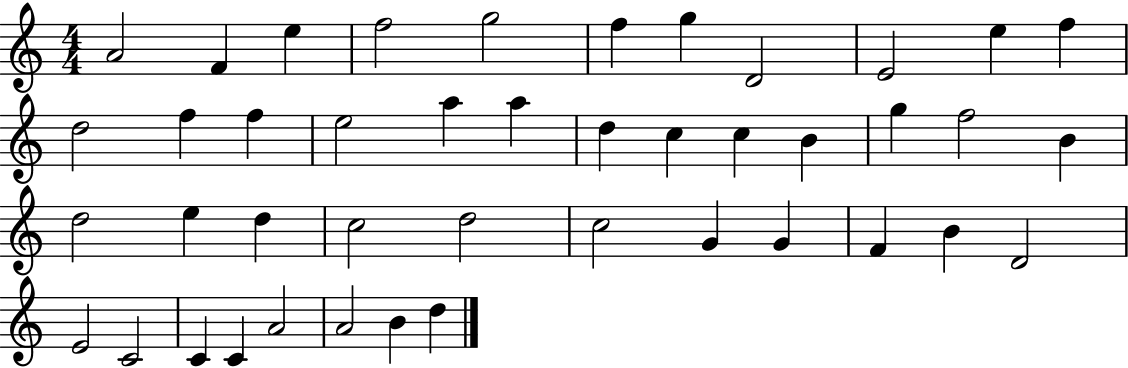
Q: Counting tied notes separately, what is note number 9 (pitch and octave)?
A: E4